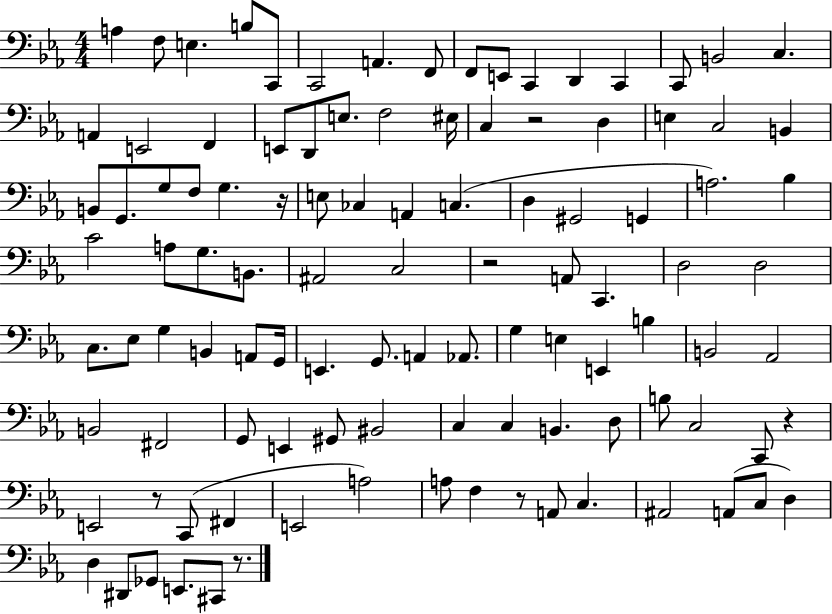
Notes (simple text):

A3/q F3/e E3/q. B3/e C2/e C2/h A2/q. F2/e F2/e E2/e C2/q D2/q C2/q C2/e B2/h C3/q. A2/q E2/h F2/q E2/e D2/e E3/e. F3/h E#3/s C3/q R/h D3/q E3/q C3/h B2/q B2/e G2/e. G3/e F3/e G3/q. R/s E3/e Cb3/q A2/q C3/q. D3/q G#2/h G2/q A3/h. Bb3/q C4/h A3/e G3/e. B2/e. A#2/h C3/h R/h A2/e C2/q. D3/h D3/h C3/e. Eb3/e G3/q B2/q A2/e G2/s E2/q. G2/e. A2/q Ab2/e. G3/q E3/q E2/q B3/q B2/h Ab2/h B2/h F#2/h G2/e E2/q G#2/e B#2/h C3/q C3/q B2/q. D3/e B3/e C3/h C2/e R/q E2/h R/e C2/e F#2/q E2/h A3/h A3/e F3/q R/e A2/e C3/q. A#2/h A2/e C3/e D3/q D3/q D#2/e Gb2/e E2/e. C#2/e R/e.